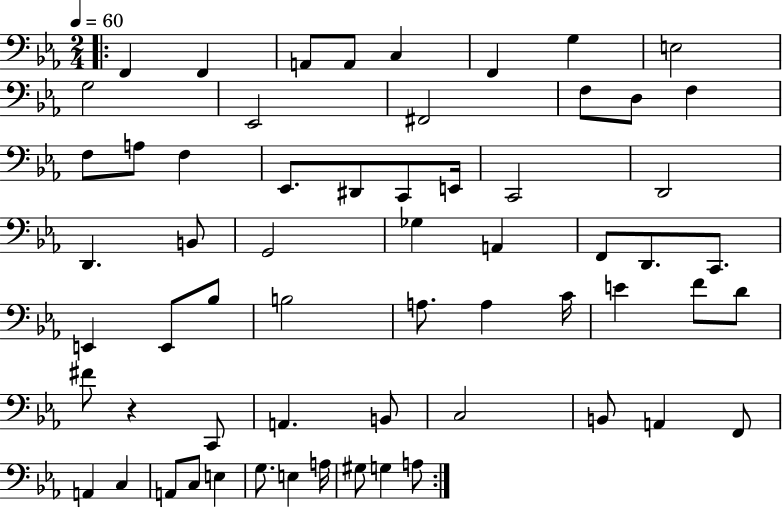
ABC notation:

X:1
T:
M:2/4
L:1/8
Q:1/4=60
K:Eb clef=bass
|: F,,2 F,,2 | =A,, =A,, C,2 | F,,2 G,2 | =E,4 |
G,4 | E,,4 | ^F,,4 | F, D, F,2 |
F, =A, F,2 | E,,3/2 ^D,, C,, =E,,/2 | C,,4 | D,,4 |
D,,3 =B,, | G,,4 | _G,2 =A,,2 | F,, D,,3/2 C,,3/2 |
=E,,2 =E,, B, | =B,4 | =A,3/2 =A,2 C/2 | =E2 F D |
^F z2 C,, | =A,,3 =B,, | C,4 | =B,, =A,,2 F,, |
=A,,2 C,2 | =A,, C, =E,2 | G,3/2 =E,2 =A,/2 | ^G, =G,2 =A, :|